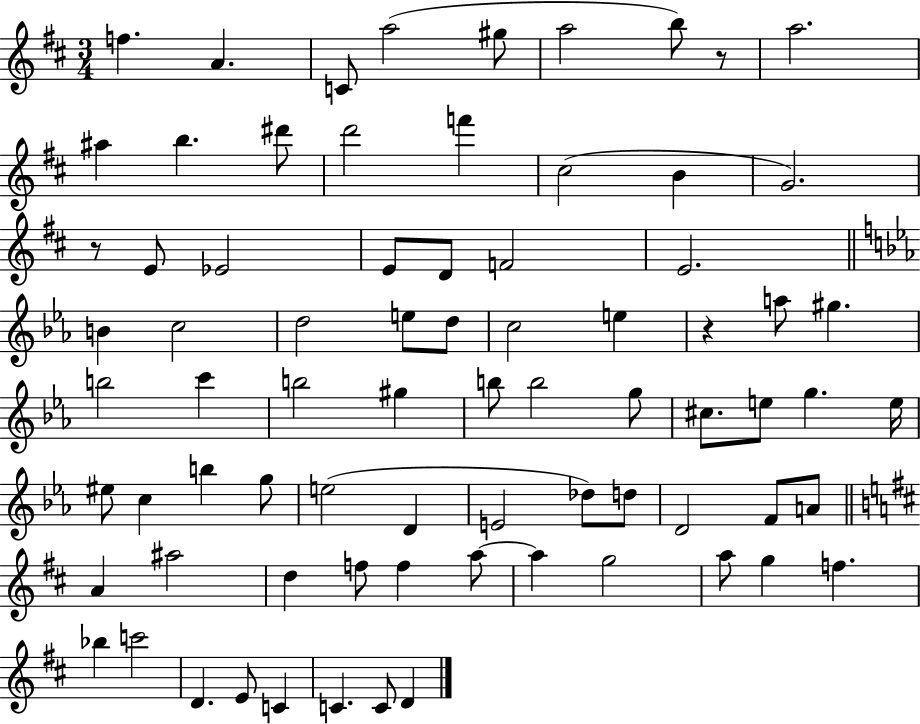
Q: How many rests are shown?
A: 3